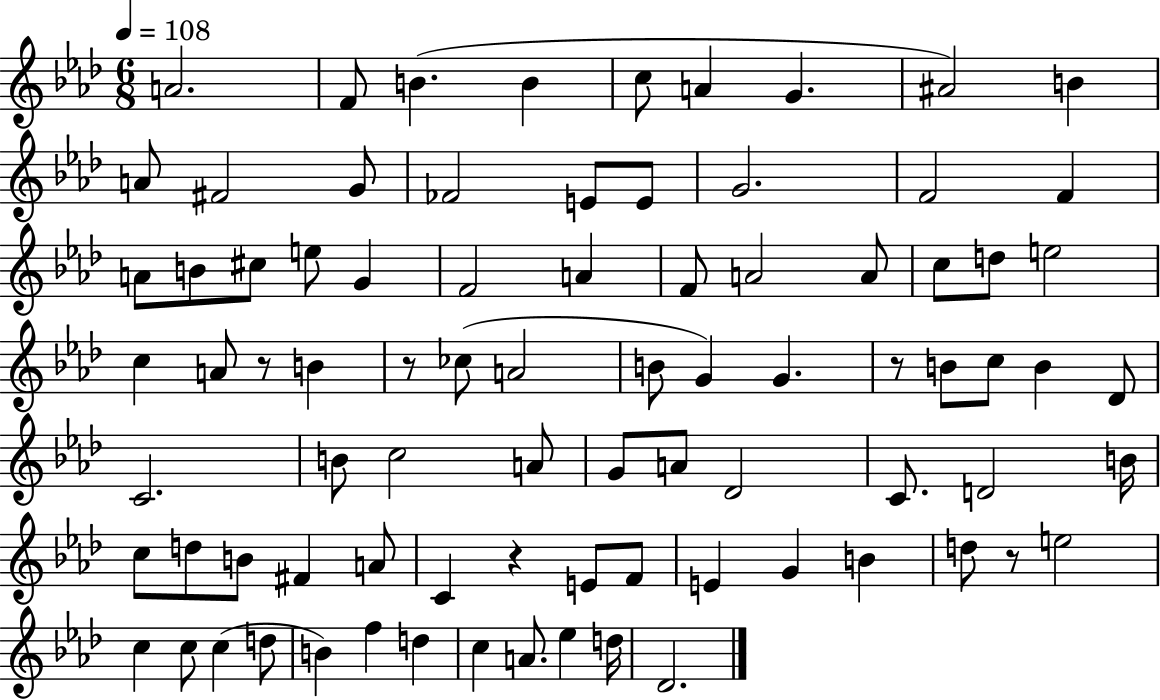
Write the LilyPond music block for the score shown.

{
  \clef treble
  \numericTimeSignature
  \time 6/8
  \key aes \major
  \tempo 4 = 108
  a'2. | f'8 b'4.( b'4 | c''8 a'4 g'4. | ais'2) b'4 | \break a'8 fis'2 g'8 | fes'2 e'8 e'8 | g'2. | f'2 f'4 | \break a'8 b'8 cis''8 e''8 g'4 | f'2 a'4 | f'8 a'2 a'8 | c''8 d''8 e''2 | \break c''4 a'8 r8 b'4 | r8 ces''8( a'2 | b'8 g'4) g'4. | r8 b'8 c''8 b'4 des'8 | \break c'2. | b'8 c''2 a'8 | g'8 a'8 des'2 | c'8. d'2 b'16 | \break c''8 d''8 b'8 fis'4 a'8 | c'4 r4 e'8 f'8 | e'4 g'4 b'4 | d''8 r8 e''2 | \break c''4 c''8 c''4( d''8 | b'4) f''4 d''4 | c''4 a'8. ees''4 d''16 | des'2. | \break \bar "|."
}